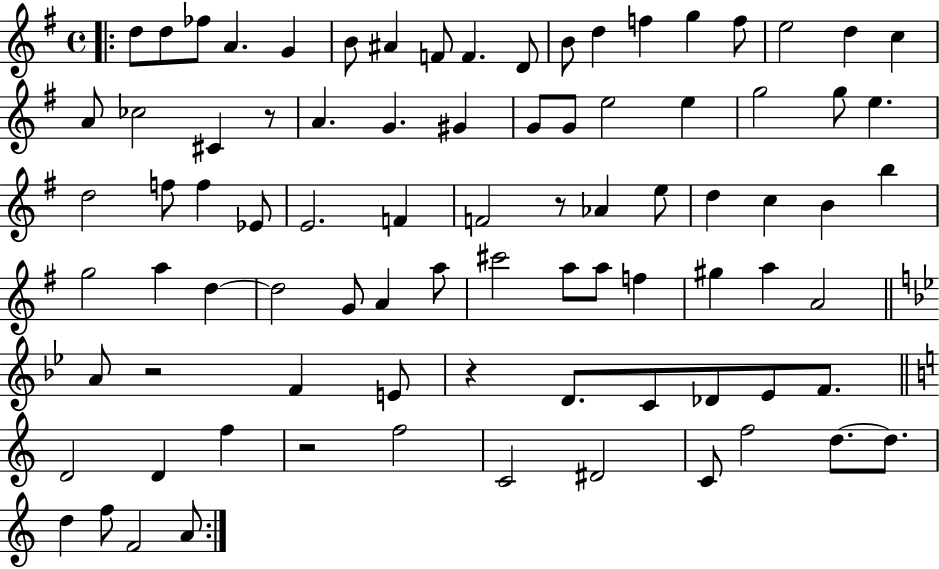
{
  \clef treble
  \time 4/4
  \defaultTimeSignature
  \key g \major
  \repeat volta 2 { \bar ".|:" d''8 d''8 fes''8 a'4. g'4 | b'8 ais'4 f'8 f'4. d'8 | b'8 d''4 f''4 g''4 f''8 | e''2 d''4 c''4 | \break a'8 ces''2 cis'4 r8 | a'4. g'4. gis'4 | g'8 g'8 e''2 e''4 | g''2 g''8 e''4. | \break d''2 f''8 f''4 ees'8 | e'2. f'4 | f'2 r8 aes'4 e''8 | d''4 c''4 b'4 b''4 | \break g''2 a''4 d''4~ | d''2 g'8 a'4 a''8 | cis'''2 a''8 a''8 f''4 | gis''4 a''4 a'2 | \break \bar "||" \break \key g \minor a'8 r2 f'4 e'8 | r4 d'8. c'8 des'8 ees'8 f'8. | \bar "||" \break \key c \major d'2 d'4 f''4 | r2 f''2 | c'2 dis'2 | c'8 f''2 d''8.~ d''8. | \break d''4 f''8 f'2 a'8 | }
}